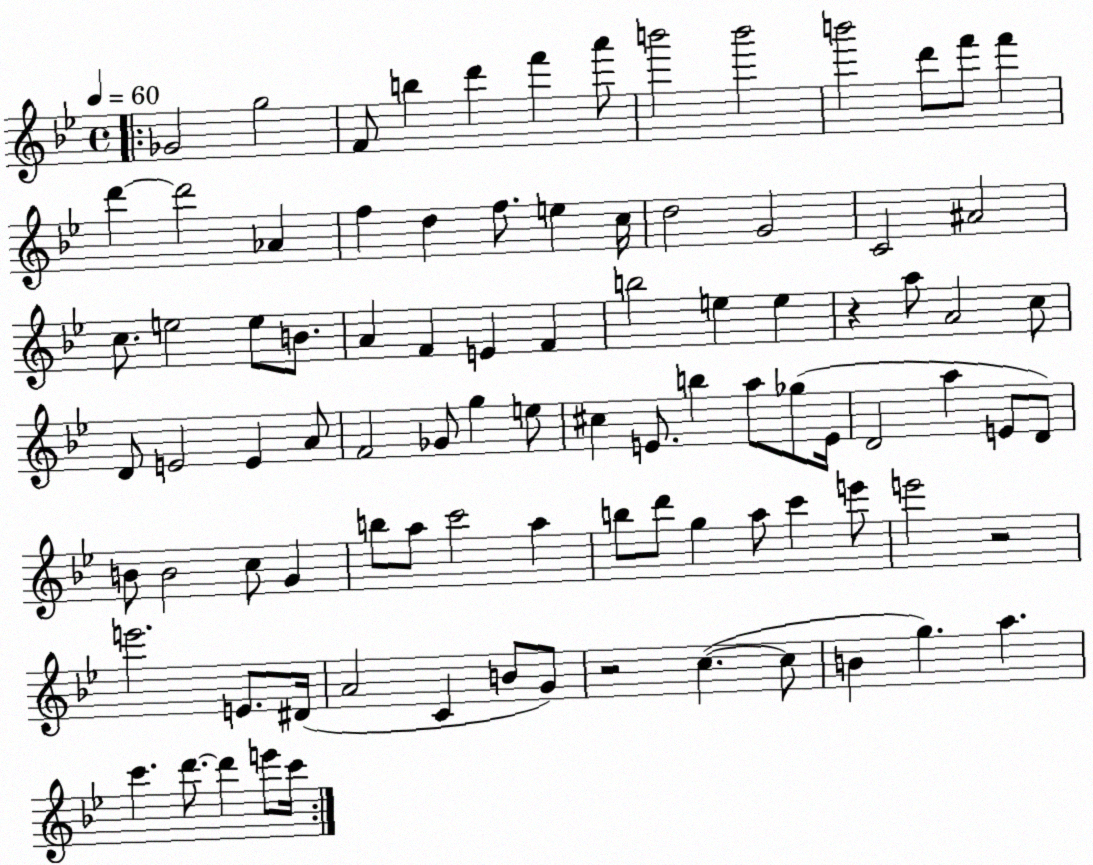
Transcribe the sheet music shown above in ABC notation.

X:1
T:
M:C
L:1/8
Q:1/4=60
K:Bb
|: _G4 =g4 | F =b2 d'2 f'2 a' | =b'4 =b'4 | =b'4 d' f' f'2 |
d'2- d'4 _A2 | f2 d2 f3/2 =e2 c/2 | d4 G4 | C4 ^A4 |
c3/2 =e4 =e =B3/2 | A2 F2 =E2 F2 | =b4 =e2 =e2 | z2 a A4 c |
D =E4 =E2 A | F4 _G =g2 =e | ^c2 =E3/2 =b2 a (_g =E/2 | D4 a2 =E D) |
=B =B4 c G2 | =b a c'4 a2 | =b d' g2 a c'2 =e' | =e'4 z4 |
=e'6 =E3/2 (^D/2 | A4 C2 =B G) | z4 (c3- c | =B2 g3) a3 |
c'3 d'3/2- d'2 =e' c'/2 :|